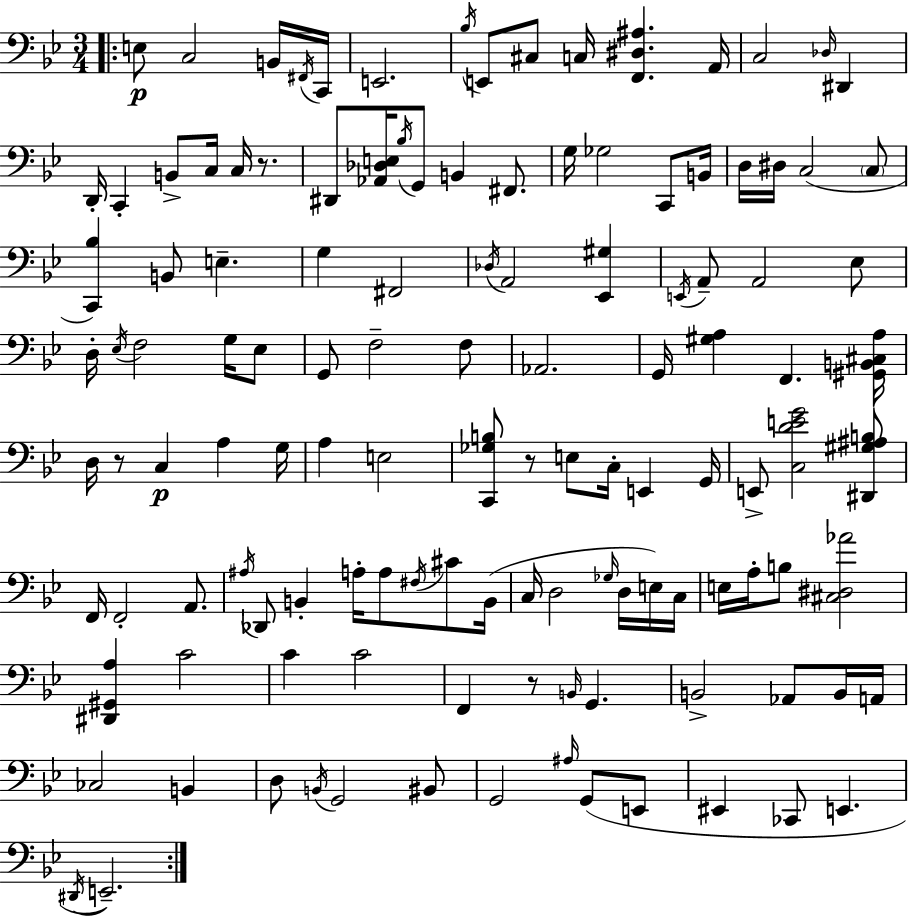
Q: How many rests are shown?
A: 4